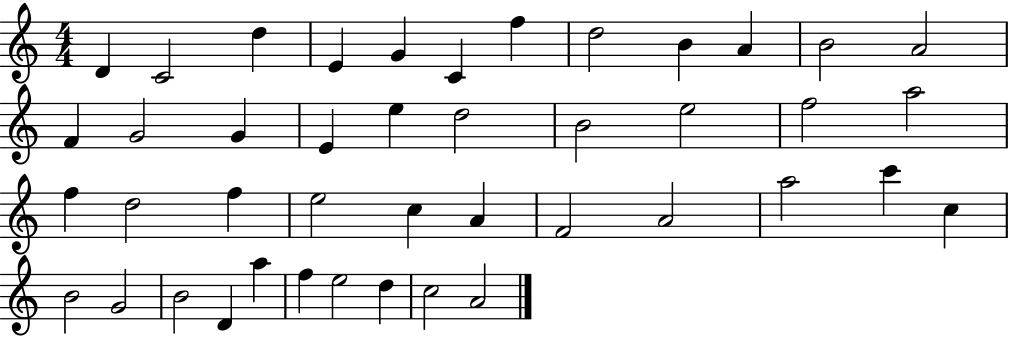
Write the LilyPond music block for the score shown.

{
  \clef treble
  \numericTimeSignature
  \time 4/4
  \key c \major
  d'4 c'2 d''4 | e'4 g'4 c'4 f''4 | d''2 b'4 a'4 | b'2 a'2 | \break f'4 g'2 g'4 | e'4 e''4 d''2 | b'2 e''2 | f''2 a''2 | \break f''4 d''2 f''4 | e''2 c''4 a'4 | f'2 a'2 | a''2 c'''4 c''4 | \break b'2 g'2 | b'2 d'4 a''4 | f''4 e''2 d''4 | c''2 a'2 | \break \bar "|."
}